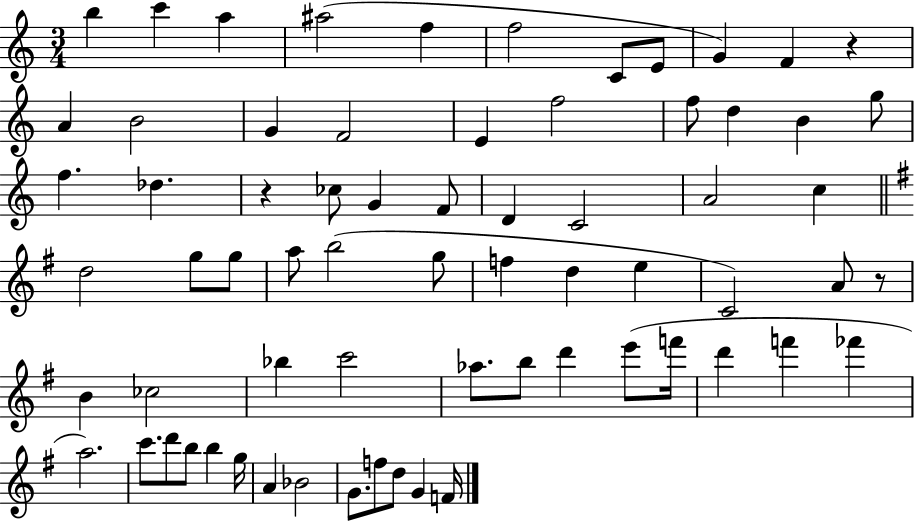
{
  \clef treble
  \numericTimeSignature
  \time 3/4
  \key c \major
  b''4 c'''4 a''4 | ais''2( f''4 | f''2 c'8 e'8 | g'4) f'4 r4 | \break a'4 b'2 | g'4 f'2 | e'4 f''2 | f''8 d''4 b'4 g''8 | \break f''4. des''4. | r4 ces''8 g'4 f'8 | d'4 c'2 | a'2 c''4 | \break \bar "||" \break \key e \minor d''2 g''8 g''8 | a''8 b''2( g''8 | f''4 d''4 e''4 | c'2) a'8 r8 | \break b'4 ces''2 | bes''4 c'''2 | aes''8. b''8 d'''4 e'''8( f'''16 | d'''4 f'''4 fes'''4 | \break a''2.) | c'''8. d'''8 b''8 b''4 g''16 | a'4 bes'2 | g'8. f''8 d''8 g'4 f'16 | \break \bar "|."
}